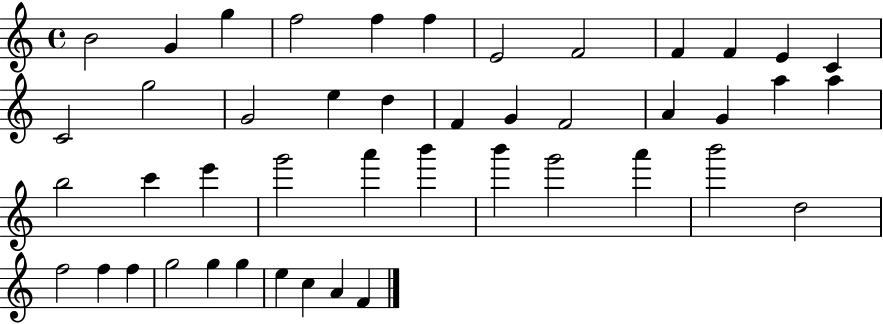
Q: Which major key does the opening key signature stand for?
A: C major